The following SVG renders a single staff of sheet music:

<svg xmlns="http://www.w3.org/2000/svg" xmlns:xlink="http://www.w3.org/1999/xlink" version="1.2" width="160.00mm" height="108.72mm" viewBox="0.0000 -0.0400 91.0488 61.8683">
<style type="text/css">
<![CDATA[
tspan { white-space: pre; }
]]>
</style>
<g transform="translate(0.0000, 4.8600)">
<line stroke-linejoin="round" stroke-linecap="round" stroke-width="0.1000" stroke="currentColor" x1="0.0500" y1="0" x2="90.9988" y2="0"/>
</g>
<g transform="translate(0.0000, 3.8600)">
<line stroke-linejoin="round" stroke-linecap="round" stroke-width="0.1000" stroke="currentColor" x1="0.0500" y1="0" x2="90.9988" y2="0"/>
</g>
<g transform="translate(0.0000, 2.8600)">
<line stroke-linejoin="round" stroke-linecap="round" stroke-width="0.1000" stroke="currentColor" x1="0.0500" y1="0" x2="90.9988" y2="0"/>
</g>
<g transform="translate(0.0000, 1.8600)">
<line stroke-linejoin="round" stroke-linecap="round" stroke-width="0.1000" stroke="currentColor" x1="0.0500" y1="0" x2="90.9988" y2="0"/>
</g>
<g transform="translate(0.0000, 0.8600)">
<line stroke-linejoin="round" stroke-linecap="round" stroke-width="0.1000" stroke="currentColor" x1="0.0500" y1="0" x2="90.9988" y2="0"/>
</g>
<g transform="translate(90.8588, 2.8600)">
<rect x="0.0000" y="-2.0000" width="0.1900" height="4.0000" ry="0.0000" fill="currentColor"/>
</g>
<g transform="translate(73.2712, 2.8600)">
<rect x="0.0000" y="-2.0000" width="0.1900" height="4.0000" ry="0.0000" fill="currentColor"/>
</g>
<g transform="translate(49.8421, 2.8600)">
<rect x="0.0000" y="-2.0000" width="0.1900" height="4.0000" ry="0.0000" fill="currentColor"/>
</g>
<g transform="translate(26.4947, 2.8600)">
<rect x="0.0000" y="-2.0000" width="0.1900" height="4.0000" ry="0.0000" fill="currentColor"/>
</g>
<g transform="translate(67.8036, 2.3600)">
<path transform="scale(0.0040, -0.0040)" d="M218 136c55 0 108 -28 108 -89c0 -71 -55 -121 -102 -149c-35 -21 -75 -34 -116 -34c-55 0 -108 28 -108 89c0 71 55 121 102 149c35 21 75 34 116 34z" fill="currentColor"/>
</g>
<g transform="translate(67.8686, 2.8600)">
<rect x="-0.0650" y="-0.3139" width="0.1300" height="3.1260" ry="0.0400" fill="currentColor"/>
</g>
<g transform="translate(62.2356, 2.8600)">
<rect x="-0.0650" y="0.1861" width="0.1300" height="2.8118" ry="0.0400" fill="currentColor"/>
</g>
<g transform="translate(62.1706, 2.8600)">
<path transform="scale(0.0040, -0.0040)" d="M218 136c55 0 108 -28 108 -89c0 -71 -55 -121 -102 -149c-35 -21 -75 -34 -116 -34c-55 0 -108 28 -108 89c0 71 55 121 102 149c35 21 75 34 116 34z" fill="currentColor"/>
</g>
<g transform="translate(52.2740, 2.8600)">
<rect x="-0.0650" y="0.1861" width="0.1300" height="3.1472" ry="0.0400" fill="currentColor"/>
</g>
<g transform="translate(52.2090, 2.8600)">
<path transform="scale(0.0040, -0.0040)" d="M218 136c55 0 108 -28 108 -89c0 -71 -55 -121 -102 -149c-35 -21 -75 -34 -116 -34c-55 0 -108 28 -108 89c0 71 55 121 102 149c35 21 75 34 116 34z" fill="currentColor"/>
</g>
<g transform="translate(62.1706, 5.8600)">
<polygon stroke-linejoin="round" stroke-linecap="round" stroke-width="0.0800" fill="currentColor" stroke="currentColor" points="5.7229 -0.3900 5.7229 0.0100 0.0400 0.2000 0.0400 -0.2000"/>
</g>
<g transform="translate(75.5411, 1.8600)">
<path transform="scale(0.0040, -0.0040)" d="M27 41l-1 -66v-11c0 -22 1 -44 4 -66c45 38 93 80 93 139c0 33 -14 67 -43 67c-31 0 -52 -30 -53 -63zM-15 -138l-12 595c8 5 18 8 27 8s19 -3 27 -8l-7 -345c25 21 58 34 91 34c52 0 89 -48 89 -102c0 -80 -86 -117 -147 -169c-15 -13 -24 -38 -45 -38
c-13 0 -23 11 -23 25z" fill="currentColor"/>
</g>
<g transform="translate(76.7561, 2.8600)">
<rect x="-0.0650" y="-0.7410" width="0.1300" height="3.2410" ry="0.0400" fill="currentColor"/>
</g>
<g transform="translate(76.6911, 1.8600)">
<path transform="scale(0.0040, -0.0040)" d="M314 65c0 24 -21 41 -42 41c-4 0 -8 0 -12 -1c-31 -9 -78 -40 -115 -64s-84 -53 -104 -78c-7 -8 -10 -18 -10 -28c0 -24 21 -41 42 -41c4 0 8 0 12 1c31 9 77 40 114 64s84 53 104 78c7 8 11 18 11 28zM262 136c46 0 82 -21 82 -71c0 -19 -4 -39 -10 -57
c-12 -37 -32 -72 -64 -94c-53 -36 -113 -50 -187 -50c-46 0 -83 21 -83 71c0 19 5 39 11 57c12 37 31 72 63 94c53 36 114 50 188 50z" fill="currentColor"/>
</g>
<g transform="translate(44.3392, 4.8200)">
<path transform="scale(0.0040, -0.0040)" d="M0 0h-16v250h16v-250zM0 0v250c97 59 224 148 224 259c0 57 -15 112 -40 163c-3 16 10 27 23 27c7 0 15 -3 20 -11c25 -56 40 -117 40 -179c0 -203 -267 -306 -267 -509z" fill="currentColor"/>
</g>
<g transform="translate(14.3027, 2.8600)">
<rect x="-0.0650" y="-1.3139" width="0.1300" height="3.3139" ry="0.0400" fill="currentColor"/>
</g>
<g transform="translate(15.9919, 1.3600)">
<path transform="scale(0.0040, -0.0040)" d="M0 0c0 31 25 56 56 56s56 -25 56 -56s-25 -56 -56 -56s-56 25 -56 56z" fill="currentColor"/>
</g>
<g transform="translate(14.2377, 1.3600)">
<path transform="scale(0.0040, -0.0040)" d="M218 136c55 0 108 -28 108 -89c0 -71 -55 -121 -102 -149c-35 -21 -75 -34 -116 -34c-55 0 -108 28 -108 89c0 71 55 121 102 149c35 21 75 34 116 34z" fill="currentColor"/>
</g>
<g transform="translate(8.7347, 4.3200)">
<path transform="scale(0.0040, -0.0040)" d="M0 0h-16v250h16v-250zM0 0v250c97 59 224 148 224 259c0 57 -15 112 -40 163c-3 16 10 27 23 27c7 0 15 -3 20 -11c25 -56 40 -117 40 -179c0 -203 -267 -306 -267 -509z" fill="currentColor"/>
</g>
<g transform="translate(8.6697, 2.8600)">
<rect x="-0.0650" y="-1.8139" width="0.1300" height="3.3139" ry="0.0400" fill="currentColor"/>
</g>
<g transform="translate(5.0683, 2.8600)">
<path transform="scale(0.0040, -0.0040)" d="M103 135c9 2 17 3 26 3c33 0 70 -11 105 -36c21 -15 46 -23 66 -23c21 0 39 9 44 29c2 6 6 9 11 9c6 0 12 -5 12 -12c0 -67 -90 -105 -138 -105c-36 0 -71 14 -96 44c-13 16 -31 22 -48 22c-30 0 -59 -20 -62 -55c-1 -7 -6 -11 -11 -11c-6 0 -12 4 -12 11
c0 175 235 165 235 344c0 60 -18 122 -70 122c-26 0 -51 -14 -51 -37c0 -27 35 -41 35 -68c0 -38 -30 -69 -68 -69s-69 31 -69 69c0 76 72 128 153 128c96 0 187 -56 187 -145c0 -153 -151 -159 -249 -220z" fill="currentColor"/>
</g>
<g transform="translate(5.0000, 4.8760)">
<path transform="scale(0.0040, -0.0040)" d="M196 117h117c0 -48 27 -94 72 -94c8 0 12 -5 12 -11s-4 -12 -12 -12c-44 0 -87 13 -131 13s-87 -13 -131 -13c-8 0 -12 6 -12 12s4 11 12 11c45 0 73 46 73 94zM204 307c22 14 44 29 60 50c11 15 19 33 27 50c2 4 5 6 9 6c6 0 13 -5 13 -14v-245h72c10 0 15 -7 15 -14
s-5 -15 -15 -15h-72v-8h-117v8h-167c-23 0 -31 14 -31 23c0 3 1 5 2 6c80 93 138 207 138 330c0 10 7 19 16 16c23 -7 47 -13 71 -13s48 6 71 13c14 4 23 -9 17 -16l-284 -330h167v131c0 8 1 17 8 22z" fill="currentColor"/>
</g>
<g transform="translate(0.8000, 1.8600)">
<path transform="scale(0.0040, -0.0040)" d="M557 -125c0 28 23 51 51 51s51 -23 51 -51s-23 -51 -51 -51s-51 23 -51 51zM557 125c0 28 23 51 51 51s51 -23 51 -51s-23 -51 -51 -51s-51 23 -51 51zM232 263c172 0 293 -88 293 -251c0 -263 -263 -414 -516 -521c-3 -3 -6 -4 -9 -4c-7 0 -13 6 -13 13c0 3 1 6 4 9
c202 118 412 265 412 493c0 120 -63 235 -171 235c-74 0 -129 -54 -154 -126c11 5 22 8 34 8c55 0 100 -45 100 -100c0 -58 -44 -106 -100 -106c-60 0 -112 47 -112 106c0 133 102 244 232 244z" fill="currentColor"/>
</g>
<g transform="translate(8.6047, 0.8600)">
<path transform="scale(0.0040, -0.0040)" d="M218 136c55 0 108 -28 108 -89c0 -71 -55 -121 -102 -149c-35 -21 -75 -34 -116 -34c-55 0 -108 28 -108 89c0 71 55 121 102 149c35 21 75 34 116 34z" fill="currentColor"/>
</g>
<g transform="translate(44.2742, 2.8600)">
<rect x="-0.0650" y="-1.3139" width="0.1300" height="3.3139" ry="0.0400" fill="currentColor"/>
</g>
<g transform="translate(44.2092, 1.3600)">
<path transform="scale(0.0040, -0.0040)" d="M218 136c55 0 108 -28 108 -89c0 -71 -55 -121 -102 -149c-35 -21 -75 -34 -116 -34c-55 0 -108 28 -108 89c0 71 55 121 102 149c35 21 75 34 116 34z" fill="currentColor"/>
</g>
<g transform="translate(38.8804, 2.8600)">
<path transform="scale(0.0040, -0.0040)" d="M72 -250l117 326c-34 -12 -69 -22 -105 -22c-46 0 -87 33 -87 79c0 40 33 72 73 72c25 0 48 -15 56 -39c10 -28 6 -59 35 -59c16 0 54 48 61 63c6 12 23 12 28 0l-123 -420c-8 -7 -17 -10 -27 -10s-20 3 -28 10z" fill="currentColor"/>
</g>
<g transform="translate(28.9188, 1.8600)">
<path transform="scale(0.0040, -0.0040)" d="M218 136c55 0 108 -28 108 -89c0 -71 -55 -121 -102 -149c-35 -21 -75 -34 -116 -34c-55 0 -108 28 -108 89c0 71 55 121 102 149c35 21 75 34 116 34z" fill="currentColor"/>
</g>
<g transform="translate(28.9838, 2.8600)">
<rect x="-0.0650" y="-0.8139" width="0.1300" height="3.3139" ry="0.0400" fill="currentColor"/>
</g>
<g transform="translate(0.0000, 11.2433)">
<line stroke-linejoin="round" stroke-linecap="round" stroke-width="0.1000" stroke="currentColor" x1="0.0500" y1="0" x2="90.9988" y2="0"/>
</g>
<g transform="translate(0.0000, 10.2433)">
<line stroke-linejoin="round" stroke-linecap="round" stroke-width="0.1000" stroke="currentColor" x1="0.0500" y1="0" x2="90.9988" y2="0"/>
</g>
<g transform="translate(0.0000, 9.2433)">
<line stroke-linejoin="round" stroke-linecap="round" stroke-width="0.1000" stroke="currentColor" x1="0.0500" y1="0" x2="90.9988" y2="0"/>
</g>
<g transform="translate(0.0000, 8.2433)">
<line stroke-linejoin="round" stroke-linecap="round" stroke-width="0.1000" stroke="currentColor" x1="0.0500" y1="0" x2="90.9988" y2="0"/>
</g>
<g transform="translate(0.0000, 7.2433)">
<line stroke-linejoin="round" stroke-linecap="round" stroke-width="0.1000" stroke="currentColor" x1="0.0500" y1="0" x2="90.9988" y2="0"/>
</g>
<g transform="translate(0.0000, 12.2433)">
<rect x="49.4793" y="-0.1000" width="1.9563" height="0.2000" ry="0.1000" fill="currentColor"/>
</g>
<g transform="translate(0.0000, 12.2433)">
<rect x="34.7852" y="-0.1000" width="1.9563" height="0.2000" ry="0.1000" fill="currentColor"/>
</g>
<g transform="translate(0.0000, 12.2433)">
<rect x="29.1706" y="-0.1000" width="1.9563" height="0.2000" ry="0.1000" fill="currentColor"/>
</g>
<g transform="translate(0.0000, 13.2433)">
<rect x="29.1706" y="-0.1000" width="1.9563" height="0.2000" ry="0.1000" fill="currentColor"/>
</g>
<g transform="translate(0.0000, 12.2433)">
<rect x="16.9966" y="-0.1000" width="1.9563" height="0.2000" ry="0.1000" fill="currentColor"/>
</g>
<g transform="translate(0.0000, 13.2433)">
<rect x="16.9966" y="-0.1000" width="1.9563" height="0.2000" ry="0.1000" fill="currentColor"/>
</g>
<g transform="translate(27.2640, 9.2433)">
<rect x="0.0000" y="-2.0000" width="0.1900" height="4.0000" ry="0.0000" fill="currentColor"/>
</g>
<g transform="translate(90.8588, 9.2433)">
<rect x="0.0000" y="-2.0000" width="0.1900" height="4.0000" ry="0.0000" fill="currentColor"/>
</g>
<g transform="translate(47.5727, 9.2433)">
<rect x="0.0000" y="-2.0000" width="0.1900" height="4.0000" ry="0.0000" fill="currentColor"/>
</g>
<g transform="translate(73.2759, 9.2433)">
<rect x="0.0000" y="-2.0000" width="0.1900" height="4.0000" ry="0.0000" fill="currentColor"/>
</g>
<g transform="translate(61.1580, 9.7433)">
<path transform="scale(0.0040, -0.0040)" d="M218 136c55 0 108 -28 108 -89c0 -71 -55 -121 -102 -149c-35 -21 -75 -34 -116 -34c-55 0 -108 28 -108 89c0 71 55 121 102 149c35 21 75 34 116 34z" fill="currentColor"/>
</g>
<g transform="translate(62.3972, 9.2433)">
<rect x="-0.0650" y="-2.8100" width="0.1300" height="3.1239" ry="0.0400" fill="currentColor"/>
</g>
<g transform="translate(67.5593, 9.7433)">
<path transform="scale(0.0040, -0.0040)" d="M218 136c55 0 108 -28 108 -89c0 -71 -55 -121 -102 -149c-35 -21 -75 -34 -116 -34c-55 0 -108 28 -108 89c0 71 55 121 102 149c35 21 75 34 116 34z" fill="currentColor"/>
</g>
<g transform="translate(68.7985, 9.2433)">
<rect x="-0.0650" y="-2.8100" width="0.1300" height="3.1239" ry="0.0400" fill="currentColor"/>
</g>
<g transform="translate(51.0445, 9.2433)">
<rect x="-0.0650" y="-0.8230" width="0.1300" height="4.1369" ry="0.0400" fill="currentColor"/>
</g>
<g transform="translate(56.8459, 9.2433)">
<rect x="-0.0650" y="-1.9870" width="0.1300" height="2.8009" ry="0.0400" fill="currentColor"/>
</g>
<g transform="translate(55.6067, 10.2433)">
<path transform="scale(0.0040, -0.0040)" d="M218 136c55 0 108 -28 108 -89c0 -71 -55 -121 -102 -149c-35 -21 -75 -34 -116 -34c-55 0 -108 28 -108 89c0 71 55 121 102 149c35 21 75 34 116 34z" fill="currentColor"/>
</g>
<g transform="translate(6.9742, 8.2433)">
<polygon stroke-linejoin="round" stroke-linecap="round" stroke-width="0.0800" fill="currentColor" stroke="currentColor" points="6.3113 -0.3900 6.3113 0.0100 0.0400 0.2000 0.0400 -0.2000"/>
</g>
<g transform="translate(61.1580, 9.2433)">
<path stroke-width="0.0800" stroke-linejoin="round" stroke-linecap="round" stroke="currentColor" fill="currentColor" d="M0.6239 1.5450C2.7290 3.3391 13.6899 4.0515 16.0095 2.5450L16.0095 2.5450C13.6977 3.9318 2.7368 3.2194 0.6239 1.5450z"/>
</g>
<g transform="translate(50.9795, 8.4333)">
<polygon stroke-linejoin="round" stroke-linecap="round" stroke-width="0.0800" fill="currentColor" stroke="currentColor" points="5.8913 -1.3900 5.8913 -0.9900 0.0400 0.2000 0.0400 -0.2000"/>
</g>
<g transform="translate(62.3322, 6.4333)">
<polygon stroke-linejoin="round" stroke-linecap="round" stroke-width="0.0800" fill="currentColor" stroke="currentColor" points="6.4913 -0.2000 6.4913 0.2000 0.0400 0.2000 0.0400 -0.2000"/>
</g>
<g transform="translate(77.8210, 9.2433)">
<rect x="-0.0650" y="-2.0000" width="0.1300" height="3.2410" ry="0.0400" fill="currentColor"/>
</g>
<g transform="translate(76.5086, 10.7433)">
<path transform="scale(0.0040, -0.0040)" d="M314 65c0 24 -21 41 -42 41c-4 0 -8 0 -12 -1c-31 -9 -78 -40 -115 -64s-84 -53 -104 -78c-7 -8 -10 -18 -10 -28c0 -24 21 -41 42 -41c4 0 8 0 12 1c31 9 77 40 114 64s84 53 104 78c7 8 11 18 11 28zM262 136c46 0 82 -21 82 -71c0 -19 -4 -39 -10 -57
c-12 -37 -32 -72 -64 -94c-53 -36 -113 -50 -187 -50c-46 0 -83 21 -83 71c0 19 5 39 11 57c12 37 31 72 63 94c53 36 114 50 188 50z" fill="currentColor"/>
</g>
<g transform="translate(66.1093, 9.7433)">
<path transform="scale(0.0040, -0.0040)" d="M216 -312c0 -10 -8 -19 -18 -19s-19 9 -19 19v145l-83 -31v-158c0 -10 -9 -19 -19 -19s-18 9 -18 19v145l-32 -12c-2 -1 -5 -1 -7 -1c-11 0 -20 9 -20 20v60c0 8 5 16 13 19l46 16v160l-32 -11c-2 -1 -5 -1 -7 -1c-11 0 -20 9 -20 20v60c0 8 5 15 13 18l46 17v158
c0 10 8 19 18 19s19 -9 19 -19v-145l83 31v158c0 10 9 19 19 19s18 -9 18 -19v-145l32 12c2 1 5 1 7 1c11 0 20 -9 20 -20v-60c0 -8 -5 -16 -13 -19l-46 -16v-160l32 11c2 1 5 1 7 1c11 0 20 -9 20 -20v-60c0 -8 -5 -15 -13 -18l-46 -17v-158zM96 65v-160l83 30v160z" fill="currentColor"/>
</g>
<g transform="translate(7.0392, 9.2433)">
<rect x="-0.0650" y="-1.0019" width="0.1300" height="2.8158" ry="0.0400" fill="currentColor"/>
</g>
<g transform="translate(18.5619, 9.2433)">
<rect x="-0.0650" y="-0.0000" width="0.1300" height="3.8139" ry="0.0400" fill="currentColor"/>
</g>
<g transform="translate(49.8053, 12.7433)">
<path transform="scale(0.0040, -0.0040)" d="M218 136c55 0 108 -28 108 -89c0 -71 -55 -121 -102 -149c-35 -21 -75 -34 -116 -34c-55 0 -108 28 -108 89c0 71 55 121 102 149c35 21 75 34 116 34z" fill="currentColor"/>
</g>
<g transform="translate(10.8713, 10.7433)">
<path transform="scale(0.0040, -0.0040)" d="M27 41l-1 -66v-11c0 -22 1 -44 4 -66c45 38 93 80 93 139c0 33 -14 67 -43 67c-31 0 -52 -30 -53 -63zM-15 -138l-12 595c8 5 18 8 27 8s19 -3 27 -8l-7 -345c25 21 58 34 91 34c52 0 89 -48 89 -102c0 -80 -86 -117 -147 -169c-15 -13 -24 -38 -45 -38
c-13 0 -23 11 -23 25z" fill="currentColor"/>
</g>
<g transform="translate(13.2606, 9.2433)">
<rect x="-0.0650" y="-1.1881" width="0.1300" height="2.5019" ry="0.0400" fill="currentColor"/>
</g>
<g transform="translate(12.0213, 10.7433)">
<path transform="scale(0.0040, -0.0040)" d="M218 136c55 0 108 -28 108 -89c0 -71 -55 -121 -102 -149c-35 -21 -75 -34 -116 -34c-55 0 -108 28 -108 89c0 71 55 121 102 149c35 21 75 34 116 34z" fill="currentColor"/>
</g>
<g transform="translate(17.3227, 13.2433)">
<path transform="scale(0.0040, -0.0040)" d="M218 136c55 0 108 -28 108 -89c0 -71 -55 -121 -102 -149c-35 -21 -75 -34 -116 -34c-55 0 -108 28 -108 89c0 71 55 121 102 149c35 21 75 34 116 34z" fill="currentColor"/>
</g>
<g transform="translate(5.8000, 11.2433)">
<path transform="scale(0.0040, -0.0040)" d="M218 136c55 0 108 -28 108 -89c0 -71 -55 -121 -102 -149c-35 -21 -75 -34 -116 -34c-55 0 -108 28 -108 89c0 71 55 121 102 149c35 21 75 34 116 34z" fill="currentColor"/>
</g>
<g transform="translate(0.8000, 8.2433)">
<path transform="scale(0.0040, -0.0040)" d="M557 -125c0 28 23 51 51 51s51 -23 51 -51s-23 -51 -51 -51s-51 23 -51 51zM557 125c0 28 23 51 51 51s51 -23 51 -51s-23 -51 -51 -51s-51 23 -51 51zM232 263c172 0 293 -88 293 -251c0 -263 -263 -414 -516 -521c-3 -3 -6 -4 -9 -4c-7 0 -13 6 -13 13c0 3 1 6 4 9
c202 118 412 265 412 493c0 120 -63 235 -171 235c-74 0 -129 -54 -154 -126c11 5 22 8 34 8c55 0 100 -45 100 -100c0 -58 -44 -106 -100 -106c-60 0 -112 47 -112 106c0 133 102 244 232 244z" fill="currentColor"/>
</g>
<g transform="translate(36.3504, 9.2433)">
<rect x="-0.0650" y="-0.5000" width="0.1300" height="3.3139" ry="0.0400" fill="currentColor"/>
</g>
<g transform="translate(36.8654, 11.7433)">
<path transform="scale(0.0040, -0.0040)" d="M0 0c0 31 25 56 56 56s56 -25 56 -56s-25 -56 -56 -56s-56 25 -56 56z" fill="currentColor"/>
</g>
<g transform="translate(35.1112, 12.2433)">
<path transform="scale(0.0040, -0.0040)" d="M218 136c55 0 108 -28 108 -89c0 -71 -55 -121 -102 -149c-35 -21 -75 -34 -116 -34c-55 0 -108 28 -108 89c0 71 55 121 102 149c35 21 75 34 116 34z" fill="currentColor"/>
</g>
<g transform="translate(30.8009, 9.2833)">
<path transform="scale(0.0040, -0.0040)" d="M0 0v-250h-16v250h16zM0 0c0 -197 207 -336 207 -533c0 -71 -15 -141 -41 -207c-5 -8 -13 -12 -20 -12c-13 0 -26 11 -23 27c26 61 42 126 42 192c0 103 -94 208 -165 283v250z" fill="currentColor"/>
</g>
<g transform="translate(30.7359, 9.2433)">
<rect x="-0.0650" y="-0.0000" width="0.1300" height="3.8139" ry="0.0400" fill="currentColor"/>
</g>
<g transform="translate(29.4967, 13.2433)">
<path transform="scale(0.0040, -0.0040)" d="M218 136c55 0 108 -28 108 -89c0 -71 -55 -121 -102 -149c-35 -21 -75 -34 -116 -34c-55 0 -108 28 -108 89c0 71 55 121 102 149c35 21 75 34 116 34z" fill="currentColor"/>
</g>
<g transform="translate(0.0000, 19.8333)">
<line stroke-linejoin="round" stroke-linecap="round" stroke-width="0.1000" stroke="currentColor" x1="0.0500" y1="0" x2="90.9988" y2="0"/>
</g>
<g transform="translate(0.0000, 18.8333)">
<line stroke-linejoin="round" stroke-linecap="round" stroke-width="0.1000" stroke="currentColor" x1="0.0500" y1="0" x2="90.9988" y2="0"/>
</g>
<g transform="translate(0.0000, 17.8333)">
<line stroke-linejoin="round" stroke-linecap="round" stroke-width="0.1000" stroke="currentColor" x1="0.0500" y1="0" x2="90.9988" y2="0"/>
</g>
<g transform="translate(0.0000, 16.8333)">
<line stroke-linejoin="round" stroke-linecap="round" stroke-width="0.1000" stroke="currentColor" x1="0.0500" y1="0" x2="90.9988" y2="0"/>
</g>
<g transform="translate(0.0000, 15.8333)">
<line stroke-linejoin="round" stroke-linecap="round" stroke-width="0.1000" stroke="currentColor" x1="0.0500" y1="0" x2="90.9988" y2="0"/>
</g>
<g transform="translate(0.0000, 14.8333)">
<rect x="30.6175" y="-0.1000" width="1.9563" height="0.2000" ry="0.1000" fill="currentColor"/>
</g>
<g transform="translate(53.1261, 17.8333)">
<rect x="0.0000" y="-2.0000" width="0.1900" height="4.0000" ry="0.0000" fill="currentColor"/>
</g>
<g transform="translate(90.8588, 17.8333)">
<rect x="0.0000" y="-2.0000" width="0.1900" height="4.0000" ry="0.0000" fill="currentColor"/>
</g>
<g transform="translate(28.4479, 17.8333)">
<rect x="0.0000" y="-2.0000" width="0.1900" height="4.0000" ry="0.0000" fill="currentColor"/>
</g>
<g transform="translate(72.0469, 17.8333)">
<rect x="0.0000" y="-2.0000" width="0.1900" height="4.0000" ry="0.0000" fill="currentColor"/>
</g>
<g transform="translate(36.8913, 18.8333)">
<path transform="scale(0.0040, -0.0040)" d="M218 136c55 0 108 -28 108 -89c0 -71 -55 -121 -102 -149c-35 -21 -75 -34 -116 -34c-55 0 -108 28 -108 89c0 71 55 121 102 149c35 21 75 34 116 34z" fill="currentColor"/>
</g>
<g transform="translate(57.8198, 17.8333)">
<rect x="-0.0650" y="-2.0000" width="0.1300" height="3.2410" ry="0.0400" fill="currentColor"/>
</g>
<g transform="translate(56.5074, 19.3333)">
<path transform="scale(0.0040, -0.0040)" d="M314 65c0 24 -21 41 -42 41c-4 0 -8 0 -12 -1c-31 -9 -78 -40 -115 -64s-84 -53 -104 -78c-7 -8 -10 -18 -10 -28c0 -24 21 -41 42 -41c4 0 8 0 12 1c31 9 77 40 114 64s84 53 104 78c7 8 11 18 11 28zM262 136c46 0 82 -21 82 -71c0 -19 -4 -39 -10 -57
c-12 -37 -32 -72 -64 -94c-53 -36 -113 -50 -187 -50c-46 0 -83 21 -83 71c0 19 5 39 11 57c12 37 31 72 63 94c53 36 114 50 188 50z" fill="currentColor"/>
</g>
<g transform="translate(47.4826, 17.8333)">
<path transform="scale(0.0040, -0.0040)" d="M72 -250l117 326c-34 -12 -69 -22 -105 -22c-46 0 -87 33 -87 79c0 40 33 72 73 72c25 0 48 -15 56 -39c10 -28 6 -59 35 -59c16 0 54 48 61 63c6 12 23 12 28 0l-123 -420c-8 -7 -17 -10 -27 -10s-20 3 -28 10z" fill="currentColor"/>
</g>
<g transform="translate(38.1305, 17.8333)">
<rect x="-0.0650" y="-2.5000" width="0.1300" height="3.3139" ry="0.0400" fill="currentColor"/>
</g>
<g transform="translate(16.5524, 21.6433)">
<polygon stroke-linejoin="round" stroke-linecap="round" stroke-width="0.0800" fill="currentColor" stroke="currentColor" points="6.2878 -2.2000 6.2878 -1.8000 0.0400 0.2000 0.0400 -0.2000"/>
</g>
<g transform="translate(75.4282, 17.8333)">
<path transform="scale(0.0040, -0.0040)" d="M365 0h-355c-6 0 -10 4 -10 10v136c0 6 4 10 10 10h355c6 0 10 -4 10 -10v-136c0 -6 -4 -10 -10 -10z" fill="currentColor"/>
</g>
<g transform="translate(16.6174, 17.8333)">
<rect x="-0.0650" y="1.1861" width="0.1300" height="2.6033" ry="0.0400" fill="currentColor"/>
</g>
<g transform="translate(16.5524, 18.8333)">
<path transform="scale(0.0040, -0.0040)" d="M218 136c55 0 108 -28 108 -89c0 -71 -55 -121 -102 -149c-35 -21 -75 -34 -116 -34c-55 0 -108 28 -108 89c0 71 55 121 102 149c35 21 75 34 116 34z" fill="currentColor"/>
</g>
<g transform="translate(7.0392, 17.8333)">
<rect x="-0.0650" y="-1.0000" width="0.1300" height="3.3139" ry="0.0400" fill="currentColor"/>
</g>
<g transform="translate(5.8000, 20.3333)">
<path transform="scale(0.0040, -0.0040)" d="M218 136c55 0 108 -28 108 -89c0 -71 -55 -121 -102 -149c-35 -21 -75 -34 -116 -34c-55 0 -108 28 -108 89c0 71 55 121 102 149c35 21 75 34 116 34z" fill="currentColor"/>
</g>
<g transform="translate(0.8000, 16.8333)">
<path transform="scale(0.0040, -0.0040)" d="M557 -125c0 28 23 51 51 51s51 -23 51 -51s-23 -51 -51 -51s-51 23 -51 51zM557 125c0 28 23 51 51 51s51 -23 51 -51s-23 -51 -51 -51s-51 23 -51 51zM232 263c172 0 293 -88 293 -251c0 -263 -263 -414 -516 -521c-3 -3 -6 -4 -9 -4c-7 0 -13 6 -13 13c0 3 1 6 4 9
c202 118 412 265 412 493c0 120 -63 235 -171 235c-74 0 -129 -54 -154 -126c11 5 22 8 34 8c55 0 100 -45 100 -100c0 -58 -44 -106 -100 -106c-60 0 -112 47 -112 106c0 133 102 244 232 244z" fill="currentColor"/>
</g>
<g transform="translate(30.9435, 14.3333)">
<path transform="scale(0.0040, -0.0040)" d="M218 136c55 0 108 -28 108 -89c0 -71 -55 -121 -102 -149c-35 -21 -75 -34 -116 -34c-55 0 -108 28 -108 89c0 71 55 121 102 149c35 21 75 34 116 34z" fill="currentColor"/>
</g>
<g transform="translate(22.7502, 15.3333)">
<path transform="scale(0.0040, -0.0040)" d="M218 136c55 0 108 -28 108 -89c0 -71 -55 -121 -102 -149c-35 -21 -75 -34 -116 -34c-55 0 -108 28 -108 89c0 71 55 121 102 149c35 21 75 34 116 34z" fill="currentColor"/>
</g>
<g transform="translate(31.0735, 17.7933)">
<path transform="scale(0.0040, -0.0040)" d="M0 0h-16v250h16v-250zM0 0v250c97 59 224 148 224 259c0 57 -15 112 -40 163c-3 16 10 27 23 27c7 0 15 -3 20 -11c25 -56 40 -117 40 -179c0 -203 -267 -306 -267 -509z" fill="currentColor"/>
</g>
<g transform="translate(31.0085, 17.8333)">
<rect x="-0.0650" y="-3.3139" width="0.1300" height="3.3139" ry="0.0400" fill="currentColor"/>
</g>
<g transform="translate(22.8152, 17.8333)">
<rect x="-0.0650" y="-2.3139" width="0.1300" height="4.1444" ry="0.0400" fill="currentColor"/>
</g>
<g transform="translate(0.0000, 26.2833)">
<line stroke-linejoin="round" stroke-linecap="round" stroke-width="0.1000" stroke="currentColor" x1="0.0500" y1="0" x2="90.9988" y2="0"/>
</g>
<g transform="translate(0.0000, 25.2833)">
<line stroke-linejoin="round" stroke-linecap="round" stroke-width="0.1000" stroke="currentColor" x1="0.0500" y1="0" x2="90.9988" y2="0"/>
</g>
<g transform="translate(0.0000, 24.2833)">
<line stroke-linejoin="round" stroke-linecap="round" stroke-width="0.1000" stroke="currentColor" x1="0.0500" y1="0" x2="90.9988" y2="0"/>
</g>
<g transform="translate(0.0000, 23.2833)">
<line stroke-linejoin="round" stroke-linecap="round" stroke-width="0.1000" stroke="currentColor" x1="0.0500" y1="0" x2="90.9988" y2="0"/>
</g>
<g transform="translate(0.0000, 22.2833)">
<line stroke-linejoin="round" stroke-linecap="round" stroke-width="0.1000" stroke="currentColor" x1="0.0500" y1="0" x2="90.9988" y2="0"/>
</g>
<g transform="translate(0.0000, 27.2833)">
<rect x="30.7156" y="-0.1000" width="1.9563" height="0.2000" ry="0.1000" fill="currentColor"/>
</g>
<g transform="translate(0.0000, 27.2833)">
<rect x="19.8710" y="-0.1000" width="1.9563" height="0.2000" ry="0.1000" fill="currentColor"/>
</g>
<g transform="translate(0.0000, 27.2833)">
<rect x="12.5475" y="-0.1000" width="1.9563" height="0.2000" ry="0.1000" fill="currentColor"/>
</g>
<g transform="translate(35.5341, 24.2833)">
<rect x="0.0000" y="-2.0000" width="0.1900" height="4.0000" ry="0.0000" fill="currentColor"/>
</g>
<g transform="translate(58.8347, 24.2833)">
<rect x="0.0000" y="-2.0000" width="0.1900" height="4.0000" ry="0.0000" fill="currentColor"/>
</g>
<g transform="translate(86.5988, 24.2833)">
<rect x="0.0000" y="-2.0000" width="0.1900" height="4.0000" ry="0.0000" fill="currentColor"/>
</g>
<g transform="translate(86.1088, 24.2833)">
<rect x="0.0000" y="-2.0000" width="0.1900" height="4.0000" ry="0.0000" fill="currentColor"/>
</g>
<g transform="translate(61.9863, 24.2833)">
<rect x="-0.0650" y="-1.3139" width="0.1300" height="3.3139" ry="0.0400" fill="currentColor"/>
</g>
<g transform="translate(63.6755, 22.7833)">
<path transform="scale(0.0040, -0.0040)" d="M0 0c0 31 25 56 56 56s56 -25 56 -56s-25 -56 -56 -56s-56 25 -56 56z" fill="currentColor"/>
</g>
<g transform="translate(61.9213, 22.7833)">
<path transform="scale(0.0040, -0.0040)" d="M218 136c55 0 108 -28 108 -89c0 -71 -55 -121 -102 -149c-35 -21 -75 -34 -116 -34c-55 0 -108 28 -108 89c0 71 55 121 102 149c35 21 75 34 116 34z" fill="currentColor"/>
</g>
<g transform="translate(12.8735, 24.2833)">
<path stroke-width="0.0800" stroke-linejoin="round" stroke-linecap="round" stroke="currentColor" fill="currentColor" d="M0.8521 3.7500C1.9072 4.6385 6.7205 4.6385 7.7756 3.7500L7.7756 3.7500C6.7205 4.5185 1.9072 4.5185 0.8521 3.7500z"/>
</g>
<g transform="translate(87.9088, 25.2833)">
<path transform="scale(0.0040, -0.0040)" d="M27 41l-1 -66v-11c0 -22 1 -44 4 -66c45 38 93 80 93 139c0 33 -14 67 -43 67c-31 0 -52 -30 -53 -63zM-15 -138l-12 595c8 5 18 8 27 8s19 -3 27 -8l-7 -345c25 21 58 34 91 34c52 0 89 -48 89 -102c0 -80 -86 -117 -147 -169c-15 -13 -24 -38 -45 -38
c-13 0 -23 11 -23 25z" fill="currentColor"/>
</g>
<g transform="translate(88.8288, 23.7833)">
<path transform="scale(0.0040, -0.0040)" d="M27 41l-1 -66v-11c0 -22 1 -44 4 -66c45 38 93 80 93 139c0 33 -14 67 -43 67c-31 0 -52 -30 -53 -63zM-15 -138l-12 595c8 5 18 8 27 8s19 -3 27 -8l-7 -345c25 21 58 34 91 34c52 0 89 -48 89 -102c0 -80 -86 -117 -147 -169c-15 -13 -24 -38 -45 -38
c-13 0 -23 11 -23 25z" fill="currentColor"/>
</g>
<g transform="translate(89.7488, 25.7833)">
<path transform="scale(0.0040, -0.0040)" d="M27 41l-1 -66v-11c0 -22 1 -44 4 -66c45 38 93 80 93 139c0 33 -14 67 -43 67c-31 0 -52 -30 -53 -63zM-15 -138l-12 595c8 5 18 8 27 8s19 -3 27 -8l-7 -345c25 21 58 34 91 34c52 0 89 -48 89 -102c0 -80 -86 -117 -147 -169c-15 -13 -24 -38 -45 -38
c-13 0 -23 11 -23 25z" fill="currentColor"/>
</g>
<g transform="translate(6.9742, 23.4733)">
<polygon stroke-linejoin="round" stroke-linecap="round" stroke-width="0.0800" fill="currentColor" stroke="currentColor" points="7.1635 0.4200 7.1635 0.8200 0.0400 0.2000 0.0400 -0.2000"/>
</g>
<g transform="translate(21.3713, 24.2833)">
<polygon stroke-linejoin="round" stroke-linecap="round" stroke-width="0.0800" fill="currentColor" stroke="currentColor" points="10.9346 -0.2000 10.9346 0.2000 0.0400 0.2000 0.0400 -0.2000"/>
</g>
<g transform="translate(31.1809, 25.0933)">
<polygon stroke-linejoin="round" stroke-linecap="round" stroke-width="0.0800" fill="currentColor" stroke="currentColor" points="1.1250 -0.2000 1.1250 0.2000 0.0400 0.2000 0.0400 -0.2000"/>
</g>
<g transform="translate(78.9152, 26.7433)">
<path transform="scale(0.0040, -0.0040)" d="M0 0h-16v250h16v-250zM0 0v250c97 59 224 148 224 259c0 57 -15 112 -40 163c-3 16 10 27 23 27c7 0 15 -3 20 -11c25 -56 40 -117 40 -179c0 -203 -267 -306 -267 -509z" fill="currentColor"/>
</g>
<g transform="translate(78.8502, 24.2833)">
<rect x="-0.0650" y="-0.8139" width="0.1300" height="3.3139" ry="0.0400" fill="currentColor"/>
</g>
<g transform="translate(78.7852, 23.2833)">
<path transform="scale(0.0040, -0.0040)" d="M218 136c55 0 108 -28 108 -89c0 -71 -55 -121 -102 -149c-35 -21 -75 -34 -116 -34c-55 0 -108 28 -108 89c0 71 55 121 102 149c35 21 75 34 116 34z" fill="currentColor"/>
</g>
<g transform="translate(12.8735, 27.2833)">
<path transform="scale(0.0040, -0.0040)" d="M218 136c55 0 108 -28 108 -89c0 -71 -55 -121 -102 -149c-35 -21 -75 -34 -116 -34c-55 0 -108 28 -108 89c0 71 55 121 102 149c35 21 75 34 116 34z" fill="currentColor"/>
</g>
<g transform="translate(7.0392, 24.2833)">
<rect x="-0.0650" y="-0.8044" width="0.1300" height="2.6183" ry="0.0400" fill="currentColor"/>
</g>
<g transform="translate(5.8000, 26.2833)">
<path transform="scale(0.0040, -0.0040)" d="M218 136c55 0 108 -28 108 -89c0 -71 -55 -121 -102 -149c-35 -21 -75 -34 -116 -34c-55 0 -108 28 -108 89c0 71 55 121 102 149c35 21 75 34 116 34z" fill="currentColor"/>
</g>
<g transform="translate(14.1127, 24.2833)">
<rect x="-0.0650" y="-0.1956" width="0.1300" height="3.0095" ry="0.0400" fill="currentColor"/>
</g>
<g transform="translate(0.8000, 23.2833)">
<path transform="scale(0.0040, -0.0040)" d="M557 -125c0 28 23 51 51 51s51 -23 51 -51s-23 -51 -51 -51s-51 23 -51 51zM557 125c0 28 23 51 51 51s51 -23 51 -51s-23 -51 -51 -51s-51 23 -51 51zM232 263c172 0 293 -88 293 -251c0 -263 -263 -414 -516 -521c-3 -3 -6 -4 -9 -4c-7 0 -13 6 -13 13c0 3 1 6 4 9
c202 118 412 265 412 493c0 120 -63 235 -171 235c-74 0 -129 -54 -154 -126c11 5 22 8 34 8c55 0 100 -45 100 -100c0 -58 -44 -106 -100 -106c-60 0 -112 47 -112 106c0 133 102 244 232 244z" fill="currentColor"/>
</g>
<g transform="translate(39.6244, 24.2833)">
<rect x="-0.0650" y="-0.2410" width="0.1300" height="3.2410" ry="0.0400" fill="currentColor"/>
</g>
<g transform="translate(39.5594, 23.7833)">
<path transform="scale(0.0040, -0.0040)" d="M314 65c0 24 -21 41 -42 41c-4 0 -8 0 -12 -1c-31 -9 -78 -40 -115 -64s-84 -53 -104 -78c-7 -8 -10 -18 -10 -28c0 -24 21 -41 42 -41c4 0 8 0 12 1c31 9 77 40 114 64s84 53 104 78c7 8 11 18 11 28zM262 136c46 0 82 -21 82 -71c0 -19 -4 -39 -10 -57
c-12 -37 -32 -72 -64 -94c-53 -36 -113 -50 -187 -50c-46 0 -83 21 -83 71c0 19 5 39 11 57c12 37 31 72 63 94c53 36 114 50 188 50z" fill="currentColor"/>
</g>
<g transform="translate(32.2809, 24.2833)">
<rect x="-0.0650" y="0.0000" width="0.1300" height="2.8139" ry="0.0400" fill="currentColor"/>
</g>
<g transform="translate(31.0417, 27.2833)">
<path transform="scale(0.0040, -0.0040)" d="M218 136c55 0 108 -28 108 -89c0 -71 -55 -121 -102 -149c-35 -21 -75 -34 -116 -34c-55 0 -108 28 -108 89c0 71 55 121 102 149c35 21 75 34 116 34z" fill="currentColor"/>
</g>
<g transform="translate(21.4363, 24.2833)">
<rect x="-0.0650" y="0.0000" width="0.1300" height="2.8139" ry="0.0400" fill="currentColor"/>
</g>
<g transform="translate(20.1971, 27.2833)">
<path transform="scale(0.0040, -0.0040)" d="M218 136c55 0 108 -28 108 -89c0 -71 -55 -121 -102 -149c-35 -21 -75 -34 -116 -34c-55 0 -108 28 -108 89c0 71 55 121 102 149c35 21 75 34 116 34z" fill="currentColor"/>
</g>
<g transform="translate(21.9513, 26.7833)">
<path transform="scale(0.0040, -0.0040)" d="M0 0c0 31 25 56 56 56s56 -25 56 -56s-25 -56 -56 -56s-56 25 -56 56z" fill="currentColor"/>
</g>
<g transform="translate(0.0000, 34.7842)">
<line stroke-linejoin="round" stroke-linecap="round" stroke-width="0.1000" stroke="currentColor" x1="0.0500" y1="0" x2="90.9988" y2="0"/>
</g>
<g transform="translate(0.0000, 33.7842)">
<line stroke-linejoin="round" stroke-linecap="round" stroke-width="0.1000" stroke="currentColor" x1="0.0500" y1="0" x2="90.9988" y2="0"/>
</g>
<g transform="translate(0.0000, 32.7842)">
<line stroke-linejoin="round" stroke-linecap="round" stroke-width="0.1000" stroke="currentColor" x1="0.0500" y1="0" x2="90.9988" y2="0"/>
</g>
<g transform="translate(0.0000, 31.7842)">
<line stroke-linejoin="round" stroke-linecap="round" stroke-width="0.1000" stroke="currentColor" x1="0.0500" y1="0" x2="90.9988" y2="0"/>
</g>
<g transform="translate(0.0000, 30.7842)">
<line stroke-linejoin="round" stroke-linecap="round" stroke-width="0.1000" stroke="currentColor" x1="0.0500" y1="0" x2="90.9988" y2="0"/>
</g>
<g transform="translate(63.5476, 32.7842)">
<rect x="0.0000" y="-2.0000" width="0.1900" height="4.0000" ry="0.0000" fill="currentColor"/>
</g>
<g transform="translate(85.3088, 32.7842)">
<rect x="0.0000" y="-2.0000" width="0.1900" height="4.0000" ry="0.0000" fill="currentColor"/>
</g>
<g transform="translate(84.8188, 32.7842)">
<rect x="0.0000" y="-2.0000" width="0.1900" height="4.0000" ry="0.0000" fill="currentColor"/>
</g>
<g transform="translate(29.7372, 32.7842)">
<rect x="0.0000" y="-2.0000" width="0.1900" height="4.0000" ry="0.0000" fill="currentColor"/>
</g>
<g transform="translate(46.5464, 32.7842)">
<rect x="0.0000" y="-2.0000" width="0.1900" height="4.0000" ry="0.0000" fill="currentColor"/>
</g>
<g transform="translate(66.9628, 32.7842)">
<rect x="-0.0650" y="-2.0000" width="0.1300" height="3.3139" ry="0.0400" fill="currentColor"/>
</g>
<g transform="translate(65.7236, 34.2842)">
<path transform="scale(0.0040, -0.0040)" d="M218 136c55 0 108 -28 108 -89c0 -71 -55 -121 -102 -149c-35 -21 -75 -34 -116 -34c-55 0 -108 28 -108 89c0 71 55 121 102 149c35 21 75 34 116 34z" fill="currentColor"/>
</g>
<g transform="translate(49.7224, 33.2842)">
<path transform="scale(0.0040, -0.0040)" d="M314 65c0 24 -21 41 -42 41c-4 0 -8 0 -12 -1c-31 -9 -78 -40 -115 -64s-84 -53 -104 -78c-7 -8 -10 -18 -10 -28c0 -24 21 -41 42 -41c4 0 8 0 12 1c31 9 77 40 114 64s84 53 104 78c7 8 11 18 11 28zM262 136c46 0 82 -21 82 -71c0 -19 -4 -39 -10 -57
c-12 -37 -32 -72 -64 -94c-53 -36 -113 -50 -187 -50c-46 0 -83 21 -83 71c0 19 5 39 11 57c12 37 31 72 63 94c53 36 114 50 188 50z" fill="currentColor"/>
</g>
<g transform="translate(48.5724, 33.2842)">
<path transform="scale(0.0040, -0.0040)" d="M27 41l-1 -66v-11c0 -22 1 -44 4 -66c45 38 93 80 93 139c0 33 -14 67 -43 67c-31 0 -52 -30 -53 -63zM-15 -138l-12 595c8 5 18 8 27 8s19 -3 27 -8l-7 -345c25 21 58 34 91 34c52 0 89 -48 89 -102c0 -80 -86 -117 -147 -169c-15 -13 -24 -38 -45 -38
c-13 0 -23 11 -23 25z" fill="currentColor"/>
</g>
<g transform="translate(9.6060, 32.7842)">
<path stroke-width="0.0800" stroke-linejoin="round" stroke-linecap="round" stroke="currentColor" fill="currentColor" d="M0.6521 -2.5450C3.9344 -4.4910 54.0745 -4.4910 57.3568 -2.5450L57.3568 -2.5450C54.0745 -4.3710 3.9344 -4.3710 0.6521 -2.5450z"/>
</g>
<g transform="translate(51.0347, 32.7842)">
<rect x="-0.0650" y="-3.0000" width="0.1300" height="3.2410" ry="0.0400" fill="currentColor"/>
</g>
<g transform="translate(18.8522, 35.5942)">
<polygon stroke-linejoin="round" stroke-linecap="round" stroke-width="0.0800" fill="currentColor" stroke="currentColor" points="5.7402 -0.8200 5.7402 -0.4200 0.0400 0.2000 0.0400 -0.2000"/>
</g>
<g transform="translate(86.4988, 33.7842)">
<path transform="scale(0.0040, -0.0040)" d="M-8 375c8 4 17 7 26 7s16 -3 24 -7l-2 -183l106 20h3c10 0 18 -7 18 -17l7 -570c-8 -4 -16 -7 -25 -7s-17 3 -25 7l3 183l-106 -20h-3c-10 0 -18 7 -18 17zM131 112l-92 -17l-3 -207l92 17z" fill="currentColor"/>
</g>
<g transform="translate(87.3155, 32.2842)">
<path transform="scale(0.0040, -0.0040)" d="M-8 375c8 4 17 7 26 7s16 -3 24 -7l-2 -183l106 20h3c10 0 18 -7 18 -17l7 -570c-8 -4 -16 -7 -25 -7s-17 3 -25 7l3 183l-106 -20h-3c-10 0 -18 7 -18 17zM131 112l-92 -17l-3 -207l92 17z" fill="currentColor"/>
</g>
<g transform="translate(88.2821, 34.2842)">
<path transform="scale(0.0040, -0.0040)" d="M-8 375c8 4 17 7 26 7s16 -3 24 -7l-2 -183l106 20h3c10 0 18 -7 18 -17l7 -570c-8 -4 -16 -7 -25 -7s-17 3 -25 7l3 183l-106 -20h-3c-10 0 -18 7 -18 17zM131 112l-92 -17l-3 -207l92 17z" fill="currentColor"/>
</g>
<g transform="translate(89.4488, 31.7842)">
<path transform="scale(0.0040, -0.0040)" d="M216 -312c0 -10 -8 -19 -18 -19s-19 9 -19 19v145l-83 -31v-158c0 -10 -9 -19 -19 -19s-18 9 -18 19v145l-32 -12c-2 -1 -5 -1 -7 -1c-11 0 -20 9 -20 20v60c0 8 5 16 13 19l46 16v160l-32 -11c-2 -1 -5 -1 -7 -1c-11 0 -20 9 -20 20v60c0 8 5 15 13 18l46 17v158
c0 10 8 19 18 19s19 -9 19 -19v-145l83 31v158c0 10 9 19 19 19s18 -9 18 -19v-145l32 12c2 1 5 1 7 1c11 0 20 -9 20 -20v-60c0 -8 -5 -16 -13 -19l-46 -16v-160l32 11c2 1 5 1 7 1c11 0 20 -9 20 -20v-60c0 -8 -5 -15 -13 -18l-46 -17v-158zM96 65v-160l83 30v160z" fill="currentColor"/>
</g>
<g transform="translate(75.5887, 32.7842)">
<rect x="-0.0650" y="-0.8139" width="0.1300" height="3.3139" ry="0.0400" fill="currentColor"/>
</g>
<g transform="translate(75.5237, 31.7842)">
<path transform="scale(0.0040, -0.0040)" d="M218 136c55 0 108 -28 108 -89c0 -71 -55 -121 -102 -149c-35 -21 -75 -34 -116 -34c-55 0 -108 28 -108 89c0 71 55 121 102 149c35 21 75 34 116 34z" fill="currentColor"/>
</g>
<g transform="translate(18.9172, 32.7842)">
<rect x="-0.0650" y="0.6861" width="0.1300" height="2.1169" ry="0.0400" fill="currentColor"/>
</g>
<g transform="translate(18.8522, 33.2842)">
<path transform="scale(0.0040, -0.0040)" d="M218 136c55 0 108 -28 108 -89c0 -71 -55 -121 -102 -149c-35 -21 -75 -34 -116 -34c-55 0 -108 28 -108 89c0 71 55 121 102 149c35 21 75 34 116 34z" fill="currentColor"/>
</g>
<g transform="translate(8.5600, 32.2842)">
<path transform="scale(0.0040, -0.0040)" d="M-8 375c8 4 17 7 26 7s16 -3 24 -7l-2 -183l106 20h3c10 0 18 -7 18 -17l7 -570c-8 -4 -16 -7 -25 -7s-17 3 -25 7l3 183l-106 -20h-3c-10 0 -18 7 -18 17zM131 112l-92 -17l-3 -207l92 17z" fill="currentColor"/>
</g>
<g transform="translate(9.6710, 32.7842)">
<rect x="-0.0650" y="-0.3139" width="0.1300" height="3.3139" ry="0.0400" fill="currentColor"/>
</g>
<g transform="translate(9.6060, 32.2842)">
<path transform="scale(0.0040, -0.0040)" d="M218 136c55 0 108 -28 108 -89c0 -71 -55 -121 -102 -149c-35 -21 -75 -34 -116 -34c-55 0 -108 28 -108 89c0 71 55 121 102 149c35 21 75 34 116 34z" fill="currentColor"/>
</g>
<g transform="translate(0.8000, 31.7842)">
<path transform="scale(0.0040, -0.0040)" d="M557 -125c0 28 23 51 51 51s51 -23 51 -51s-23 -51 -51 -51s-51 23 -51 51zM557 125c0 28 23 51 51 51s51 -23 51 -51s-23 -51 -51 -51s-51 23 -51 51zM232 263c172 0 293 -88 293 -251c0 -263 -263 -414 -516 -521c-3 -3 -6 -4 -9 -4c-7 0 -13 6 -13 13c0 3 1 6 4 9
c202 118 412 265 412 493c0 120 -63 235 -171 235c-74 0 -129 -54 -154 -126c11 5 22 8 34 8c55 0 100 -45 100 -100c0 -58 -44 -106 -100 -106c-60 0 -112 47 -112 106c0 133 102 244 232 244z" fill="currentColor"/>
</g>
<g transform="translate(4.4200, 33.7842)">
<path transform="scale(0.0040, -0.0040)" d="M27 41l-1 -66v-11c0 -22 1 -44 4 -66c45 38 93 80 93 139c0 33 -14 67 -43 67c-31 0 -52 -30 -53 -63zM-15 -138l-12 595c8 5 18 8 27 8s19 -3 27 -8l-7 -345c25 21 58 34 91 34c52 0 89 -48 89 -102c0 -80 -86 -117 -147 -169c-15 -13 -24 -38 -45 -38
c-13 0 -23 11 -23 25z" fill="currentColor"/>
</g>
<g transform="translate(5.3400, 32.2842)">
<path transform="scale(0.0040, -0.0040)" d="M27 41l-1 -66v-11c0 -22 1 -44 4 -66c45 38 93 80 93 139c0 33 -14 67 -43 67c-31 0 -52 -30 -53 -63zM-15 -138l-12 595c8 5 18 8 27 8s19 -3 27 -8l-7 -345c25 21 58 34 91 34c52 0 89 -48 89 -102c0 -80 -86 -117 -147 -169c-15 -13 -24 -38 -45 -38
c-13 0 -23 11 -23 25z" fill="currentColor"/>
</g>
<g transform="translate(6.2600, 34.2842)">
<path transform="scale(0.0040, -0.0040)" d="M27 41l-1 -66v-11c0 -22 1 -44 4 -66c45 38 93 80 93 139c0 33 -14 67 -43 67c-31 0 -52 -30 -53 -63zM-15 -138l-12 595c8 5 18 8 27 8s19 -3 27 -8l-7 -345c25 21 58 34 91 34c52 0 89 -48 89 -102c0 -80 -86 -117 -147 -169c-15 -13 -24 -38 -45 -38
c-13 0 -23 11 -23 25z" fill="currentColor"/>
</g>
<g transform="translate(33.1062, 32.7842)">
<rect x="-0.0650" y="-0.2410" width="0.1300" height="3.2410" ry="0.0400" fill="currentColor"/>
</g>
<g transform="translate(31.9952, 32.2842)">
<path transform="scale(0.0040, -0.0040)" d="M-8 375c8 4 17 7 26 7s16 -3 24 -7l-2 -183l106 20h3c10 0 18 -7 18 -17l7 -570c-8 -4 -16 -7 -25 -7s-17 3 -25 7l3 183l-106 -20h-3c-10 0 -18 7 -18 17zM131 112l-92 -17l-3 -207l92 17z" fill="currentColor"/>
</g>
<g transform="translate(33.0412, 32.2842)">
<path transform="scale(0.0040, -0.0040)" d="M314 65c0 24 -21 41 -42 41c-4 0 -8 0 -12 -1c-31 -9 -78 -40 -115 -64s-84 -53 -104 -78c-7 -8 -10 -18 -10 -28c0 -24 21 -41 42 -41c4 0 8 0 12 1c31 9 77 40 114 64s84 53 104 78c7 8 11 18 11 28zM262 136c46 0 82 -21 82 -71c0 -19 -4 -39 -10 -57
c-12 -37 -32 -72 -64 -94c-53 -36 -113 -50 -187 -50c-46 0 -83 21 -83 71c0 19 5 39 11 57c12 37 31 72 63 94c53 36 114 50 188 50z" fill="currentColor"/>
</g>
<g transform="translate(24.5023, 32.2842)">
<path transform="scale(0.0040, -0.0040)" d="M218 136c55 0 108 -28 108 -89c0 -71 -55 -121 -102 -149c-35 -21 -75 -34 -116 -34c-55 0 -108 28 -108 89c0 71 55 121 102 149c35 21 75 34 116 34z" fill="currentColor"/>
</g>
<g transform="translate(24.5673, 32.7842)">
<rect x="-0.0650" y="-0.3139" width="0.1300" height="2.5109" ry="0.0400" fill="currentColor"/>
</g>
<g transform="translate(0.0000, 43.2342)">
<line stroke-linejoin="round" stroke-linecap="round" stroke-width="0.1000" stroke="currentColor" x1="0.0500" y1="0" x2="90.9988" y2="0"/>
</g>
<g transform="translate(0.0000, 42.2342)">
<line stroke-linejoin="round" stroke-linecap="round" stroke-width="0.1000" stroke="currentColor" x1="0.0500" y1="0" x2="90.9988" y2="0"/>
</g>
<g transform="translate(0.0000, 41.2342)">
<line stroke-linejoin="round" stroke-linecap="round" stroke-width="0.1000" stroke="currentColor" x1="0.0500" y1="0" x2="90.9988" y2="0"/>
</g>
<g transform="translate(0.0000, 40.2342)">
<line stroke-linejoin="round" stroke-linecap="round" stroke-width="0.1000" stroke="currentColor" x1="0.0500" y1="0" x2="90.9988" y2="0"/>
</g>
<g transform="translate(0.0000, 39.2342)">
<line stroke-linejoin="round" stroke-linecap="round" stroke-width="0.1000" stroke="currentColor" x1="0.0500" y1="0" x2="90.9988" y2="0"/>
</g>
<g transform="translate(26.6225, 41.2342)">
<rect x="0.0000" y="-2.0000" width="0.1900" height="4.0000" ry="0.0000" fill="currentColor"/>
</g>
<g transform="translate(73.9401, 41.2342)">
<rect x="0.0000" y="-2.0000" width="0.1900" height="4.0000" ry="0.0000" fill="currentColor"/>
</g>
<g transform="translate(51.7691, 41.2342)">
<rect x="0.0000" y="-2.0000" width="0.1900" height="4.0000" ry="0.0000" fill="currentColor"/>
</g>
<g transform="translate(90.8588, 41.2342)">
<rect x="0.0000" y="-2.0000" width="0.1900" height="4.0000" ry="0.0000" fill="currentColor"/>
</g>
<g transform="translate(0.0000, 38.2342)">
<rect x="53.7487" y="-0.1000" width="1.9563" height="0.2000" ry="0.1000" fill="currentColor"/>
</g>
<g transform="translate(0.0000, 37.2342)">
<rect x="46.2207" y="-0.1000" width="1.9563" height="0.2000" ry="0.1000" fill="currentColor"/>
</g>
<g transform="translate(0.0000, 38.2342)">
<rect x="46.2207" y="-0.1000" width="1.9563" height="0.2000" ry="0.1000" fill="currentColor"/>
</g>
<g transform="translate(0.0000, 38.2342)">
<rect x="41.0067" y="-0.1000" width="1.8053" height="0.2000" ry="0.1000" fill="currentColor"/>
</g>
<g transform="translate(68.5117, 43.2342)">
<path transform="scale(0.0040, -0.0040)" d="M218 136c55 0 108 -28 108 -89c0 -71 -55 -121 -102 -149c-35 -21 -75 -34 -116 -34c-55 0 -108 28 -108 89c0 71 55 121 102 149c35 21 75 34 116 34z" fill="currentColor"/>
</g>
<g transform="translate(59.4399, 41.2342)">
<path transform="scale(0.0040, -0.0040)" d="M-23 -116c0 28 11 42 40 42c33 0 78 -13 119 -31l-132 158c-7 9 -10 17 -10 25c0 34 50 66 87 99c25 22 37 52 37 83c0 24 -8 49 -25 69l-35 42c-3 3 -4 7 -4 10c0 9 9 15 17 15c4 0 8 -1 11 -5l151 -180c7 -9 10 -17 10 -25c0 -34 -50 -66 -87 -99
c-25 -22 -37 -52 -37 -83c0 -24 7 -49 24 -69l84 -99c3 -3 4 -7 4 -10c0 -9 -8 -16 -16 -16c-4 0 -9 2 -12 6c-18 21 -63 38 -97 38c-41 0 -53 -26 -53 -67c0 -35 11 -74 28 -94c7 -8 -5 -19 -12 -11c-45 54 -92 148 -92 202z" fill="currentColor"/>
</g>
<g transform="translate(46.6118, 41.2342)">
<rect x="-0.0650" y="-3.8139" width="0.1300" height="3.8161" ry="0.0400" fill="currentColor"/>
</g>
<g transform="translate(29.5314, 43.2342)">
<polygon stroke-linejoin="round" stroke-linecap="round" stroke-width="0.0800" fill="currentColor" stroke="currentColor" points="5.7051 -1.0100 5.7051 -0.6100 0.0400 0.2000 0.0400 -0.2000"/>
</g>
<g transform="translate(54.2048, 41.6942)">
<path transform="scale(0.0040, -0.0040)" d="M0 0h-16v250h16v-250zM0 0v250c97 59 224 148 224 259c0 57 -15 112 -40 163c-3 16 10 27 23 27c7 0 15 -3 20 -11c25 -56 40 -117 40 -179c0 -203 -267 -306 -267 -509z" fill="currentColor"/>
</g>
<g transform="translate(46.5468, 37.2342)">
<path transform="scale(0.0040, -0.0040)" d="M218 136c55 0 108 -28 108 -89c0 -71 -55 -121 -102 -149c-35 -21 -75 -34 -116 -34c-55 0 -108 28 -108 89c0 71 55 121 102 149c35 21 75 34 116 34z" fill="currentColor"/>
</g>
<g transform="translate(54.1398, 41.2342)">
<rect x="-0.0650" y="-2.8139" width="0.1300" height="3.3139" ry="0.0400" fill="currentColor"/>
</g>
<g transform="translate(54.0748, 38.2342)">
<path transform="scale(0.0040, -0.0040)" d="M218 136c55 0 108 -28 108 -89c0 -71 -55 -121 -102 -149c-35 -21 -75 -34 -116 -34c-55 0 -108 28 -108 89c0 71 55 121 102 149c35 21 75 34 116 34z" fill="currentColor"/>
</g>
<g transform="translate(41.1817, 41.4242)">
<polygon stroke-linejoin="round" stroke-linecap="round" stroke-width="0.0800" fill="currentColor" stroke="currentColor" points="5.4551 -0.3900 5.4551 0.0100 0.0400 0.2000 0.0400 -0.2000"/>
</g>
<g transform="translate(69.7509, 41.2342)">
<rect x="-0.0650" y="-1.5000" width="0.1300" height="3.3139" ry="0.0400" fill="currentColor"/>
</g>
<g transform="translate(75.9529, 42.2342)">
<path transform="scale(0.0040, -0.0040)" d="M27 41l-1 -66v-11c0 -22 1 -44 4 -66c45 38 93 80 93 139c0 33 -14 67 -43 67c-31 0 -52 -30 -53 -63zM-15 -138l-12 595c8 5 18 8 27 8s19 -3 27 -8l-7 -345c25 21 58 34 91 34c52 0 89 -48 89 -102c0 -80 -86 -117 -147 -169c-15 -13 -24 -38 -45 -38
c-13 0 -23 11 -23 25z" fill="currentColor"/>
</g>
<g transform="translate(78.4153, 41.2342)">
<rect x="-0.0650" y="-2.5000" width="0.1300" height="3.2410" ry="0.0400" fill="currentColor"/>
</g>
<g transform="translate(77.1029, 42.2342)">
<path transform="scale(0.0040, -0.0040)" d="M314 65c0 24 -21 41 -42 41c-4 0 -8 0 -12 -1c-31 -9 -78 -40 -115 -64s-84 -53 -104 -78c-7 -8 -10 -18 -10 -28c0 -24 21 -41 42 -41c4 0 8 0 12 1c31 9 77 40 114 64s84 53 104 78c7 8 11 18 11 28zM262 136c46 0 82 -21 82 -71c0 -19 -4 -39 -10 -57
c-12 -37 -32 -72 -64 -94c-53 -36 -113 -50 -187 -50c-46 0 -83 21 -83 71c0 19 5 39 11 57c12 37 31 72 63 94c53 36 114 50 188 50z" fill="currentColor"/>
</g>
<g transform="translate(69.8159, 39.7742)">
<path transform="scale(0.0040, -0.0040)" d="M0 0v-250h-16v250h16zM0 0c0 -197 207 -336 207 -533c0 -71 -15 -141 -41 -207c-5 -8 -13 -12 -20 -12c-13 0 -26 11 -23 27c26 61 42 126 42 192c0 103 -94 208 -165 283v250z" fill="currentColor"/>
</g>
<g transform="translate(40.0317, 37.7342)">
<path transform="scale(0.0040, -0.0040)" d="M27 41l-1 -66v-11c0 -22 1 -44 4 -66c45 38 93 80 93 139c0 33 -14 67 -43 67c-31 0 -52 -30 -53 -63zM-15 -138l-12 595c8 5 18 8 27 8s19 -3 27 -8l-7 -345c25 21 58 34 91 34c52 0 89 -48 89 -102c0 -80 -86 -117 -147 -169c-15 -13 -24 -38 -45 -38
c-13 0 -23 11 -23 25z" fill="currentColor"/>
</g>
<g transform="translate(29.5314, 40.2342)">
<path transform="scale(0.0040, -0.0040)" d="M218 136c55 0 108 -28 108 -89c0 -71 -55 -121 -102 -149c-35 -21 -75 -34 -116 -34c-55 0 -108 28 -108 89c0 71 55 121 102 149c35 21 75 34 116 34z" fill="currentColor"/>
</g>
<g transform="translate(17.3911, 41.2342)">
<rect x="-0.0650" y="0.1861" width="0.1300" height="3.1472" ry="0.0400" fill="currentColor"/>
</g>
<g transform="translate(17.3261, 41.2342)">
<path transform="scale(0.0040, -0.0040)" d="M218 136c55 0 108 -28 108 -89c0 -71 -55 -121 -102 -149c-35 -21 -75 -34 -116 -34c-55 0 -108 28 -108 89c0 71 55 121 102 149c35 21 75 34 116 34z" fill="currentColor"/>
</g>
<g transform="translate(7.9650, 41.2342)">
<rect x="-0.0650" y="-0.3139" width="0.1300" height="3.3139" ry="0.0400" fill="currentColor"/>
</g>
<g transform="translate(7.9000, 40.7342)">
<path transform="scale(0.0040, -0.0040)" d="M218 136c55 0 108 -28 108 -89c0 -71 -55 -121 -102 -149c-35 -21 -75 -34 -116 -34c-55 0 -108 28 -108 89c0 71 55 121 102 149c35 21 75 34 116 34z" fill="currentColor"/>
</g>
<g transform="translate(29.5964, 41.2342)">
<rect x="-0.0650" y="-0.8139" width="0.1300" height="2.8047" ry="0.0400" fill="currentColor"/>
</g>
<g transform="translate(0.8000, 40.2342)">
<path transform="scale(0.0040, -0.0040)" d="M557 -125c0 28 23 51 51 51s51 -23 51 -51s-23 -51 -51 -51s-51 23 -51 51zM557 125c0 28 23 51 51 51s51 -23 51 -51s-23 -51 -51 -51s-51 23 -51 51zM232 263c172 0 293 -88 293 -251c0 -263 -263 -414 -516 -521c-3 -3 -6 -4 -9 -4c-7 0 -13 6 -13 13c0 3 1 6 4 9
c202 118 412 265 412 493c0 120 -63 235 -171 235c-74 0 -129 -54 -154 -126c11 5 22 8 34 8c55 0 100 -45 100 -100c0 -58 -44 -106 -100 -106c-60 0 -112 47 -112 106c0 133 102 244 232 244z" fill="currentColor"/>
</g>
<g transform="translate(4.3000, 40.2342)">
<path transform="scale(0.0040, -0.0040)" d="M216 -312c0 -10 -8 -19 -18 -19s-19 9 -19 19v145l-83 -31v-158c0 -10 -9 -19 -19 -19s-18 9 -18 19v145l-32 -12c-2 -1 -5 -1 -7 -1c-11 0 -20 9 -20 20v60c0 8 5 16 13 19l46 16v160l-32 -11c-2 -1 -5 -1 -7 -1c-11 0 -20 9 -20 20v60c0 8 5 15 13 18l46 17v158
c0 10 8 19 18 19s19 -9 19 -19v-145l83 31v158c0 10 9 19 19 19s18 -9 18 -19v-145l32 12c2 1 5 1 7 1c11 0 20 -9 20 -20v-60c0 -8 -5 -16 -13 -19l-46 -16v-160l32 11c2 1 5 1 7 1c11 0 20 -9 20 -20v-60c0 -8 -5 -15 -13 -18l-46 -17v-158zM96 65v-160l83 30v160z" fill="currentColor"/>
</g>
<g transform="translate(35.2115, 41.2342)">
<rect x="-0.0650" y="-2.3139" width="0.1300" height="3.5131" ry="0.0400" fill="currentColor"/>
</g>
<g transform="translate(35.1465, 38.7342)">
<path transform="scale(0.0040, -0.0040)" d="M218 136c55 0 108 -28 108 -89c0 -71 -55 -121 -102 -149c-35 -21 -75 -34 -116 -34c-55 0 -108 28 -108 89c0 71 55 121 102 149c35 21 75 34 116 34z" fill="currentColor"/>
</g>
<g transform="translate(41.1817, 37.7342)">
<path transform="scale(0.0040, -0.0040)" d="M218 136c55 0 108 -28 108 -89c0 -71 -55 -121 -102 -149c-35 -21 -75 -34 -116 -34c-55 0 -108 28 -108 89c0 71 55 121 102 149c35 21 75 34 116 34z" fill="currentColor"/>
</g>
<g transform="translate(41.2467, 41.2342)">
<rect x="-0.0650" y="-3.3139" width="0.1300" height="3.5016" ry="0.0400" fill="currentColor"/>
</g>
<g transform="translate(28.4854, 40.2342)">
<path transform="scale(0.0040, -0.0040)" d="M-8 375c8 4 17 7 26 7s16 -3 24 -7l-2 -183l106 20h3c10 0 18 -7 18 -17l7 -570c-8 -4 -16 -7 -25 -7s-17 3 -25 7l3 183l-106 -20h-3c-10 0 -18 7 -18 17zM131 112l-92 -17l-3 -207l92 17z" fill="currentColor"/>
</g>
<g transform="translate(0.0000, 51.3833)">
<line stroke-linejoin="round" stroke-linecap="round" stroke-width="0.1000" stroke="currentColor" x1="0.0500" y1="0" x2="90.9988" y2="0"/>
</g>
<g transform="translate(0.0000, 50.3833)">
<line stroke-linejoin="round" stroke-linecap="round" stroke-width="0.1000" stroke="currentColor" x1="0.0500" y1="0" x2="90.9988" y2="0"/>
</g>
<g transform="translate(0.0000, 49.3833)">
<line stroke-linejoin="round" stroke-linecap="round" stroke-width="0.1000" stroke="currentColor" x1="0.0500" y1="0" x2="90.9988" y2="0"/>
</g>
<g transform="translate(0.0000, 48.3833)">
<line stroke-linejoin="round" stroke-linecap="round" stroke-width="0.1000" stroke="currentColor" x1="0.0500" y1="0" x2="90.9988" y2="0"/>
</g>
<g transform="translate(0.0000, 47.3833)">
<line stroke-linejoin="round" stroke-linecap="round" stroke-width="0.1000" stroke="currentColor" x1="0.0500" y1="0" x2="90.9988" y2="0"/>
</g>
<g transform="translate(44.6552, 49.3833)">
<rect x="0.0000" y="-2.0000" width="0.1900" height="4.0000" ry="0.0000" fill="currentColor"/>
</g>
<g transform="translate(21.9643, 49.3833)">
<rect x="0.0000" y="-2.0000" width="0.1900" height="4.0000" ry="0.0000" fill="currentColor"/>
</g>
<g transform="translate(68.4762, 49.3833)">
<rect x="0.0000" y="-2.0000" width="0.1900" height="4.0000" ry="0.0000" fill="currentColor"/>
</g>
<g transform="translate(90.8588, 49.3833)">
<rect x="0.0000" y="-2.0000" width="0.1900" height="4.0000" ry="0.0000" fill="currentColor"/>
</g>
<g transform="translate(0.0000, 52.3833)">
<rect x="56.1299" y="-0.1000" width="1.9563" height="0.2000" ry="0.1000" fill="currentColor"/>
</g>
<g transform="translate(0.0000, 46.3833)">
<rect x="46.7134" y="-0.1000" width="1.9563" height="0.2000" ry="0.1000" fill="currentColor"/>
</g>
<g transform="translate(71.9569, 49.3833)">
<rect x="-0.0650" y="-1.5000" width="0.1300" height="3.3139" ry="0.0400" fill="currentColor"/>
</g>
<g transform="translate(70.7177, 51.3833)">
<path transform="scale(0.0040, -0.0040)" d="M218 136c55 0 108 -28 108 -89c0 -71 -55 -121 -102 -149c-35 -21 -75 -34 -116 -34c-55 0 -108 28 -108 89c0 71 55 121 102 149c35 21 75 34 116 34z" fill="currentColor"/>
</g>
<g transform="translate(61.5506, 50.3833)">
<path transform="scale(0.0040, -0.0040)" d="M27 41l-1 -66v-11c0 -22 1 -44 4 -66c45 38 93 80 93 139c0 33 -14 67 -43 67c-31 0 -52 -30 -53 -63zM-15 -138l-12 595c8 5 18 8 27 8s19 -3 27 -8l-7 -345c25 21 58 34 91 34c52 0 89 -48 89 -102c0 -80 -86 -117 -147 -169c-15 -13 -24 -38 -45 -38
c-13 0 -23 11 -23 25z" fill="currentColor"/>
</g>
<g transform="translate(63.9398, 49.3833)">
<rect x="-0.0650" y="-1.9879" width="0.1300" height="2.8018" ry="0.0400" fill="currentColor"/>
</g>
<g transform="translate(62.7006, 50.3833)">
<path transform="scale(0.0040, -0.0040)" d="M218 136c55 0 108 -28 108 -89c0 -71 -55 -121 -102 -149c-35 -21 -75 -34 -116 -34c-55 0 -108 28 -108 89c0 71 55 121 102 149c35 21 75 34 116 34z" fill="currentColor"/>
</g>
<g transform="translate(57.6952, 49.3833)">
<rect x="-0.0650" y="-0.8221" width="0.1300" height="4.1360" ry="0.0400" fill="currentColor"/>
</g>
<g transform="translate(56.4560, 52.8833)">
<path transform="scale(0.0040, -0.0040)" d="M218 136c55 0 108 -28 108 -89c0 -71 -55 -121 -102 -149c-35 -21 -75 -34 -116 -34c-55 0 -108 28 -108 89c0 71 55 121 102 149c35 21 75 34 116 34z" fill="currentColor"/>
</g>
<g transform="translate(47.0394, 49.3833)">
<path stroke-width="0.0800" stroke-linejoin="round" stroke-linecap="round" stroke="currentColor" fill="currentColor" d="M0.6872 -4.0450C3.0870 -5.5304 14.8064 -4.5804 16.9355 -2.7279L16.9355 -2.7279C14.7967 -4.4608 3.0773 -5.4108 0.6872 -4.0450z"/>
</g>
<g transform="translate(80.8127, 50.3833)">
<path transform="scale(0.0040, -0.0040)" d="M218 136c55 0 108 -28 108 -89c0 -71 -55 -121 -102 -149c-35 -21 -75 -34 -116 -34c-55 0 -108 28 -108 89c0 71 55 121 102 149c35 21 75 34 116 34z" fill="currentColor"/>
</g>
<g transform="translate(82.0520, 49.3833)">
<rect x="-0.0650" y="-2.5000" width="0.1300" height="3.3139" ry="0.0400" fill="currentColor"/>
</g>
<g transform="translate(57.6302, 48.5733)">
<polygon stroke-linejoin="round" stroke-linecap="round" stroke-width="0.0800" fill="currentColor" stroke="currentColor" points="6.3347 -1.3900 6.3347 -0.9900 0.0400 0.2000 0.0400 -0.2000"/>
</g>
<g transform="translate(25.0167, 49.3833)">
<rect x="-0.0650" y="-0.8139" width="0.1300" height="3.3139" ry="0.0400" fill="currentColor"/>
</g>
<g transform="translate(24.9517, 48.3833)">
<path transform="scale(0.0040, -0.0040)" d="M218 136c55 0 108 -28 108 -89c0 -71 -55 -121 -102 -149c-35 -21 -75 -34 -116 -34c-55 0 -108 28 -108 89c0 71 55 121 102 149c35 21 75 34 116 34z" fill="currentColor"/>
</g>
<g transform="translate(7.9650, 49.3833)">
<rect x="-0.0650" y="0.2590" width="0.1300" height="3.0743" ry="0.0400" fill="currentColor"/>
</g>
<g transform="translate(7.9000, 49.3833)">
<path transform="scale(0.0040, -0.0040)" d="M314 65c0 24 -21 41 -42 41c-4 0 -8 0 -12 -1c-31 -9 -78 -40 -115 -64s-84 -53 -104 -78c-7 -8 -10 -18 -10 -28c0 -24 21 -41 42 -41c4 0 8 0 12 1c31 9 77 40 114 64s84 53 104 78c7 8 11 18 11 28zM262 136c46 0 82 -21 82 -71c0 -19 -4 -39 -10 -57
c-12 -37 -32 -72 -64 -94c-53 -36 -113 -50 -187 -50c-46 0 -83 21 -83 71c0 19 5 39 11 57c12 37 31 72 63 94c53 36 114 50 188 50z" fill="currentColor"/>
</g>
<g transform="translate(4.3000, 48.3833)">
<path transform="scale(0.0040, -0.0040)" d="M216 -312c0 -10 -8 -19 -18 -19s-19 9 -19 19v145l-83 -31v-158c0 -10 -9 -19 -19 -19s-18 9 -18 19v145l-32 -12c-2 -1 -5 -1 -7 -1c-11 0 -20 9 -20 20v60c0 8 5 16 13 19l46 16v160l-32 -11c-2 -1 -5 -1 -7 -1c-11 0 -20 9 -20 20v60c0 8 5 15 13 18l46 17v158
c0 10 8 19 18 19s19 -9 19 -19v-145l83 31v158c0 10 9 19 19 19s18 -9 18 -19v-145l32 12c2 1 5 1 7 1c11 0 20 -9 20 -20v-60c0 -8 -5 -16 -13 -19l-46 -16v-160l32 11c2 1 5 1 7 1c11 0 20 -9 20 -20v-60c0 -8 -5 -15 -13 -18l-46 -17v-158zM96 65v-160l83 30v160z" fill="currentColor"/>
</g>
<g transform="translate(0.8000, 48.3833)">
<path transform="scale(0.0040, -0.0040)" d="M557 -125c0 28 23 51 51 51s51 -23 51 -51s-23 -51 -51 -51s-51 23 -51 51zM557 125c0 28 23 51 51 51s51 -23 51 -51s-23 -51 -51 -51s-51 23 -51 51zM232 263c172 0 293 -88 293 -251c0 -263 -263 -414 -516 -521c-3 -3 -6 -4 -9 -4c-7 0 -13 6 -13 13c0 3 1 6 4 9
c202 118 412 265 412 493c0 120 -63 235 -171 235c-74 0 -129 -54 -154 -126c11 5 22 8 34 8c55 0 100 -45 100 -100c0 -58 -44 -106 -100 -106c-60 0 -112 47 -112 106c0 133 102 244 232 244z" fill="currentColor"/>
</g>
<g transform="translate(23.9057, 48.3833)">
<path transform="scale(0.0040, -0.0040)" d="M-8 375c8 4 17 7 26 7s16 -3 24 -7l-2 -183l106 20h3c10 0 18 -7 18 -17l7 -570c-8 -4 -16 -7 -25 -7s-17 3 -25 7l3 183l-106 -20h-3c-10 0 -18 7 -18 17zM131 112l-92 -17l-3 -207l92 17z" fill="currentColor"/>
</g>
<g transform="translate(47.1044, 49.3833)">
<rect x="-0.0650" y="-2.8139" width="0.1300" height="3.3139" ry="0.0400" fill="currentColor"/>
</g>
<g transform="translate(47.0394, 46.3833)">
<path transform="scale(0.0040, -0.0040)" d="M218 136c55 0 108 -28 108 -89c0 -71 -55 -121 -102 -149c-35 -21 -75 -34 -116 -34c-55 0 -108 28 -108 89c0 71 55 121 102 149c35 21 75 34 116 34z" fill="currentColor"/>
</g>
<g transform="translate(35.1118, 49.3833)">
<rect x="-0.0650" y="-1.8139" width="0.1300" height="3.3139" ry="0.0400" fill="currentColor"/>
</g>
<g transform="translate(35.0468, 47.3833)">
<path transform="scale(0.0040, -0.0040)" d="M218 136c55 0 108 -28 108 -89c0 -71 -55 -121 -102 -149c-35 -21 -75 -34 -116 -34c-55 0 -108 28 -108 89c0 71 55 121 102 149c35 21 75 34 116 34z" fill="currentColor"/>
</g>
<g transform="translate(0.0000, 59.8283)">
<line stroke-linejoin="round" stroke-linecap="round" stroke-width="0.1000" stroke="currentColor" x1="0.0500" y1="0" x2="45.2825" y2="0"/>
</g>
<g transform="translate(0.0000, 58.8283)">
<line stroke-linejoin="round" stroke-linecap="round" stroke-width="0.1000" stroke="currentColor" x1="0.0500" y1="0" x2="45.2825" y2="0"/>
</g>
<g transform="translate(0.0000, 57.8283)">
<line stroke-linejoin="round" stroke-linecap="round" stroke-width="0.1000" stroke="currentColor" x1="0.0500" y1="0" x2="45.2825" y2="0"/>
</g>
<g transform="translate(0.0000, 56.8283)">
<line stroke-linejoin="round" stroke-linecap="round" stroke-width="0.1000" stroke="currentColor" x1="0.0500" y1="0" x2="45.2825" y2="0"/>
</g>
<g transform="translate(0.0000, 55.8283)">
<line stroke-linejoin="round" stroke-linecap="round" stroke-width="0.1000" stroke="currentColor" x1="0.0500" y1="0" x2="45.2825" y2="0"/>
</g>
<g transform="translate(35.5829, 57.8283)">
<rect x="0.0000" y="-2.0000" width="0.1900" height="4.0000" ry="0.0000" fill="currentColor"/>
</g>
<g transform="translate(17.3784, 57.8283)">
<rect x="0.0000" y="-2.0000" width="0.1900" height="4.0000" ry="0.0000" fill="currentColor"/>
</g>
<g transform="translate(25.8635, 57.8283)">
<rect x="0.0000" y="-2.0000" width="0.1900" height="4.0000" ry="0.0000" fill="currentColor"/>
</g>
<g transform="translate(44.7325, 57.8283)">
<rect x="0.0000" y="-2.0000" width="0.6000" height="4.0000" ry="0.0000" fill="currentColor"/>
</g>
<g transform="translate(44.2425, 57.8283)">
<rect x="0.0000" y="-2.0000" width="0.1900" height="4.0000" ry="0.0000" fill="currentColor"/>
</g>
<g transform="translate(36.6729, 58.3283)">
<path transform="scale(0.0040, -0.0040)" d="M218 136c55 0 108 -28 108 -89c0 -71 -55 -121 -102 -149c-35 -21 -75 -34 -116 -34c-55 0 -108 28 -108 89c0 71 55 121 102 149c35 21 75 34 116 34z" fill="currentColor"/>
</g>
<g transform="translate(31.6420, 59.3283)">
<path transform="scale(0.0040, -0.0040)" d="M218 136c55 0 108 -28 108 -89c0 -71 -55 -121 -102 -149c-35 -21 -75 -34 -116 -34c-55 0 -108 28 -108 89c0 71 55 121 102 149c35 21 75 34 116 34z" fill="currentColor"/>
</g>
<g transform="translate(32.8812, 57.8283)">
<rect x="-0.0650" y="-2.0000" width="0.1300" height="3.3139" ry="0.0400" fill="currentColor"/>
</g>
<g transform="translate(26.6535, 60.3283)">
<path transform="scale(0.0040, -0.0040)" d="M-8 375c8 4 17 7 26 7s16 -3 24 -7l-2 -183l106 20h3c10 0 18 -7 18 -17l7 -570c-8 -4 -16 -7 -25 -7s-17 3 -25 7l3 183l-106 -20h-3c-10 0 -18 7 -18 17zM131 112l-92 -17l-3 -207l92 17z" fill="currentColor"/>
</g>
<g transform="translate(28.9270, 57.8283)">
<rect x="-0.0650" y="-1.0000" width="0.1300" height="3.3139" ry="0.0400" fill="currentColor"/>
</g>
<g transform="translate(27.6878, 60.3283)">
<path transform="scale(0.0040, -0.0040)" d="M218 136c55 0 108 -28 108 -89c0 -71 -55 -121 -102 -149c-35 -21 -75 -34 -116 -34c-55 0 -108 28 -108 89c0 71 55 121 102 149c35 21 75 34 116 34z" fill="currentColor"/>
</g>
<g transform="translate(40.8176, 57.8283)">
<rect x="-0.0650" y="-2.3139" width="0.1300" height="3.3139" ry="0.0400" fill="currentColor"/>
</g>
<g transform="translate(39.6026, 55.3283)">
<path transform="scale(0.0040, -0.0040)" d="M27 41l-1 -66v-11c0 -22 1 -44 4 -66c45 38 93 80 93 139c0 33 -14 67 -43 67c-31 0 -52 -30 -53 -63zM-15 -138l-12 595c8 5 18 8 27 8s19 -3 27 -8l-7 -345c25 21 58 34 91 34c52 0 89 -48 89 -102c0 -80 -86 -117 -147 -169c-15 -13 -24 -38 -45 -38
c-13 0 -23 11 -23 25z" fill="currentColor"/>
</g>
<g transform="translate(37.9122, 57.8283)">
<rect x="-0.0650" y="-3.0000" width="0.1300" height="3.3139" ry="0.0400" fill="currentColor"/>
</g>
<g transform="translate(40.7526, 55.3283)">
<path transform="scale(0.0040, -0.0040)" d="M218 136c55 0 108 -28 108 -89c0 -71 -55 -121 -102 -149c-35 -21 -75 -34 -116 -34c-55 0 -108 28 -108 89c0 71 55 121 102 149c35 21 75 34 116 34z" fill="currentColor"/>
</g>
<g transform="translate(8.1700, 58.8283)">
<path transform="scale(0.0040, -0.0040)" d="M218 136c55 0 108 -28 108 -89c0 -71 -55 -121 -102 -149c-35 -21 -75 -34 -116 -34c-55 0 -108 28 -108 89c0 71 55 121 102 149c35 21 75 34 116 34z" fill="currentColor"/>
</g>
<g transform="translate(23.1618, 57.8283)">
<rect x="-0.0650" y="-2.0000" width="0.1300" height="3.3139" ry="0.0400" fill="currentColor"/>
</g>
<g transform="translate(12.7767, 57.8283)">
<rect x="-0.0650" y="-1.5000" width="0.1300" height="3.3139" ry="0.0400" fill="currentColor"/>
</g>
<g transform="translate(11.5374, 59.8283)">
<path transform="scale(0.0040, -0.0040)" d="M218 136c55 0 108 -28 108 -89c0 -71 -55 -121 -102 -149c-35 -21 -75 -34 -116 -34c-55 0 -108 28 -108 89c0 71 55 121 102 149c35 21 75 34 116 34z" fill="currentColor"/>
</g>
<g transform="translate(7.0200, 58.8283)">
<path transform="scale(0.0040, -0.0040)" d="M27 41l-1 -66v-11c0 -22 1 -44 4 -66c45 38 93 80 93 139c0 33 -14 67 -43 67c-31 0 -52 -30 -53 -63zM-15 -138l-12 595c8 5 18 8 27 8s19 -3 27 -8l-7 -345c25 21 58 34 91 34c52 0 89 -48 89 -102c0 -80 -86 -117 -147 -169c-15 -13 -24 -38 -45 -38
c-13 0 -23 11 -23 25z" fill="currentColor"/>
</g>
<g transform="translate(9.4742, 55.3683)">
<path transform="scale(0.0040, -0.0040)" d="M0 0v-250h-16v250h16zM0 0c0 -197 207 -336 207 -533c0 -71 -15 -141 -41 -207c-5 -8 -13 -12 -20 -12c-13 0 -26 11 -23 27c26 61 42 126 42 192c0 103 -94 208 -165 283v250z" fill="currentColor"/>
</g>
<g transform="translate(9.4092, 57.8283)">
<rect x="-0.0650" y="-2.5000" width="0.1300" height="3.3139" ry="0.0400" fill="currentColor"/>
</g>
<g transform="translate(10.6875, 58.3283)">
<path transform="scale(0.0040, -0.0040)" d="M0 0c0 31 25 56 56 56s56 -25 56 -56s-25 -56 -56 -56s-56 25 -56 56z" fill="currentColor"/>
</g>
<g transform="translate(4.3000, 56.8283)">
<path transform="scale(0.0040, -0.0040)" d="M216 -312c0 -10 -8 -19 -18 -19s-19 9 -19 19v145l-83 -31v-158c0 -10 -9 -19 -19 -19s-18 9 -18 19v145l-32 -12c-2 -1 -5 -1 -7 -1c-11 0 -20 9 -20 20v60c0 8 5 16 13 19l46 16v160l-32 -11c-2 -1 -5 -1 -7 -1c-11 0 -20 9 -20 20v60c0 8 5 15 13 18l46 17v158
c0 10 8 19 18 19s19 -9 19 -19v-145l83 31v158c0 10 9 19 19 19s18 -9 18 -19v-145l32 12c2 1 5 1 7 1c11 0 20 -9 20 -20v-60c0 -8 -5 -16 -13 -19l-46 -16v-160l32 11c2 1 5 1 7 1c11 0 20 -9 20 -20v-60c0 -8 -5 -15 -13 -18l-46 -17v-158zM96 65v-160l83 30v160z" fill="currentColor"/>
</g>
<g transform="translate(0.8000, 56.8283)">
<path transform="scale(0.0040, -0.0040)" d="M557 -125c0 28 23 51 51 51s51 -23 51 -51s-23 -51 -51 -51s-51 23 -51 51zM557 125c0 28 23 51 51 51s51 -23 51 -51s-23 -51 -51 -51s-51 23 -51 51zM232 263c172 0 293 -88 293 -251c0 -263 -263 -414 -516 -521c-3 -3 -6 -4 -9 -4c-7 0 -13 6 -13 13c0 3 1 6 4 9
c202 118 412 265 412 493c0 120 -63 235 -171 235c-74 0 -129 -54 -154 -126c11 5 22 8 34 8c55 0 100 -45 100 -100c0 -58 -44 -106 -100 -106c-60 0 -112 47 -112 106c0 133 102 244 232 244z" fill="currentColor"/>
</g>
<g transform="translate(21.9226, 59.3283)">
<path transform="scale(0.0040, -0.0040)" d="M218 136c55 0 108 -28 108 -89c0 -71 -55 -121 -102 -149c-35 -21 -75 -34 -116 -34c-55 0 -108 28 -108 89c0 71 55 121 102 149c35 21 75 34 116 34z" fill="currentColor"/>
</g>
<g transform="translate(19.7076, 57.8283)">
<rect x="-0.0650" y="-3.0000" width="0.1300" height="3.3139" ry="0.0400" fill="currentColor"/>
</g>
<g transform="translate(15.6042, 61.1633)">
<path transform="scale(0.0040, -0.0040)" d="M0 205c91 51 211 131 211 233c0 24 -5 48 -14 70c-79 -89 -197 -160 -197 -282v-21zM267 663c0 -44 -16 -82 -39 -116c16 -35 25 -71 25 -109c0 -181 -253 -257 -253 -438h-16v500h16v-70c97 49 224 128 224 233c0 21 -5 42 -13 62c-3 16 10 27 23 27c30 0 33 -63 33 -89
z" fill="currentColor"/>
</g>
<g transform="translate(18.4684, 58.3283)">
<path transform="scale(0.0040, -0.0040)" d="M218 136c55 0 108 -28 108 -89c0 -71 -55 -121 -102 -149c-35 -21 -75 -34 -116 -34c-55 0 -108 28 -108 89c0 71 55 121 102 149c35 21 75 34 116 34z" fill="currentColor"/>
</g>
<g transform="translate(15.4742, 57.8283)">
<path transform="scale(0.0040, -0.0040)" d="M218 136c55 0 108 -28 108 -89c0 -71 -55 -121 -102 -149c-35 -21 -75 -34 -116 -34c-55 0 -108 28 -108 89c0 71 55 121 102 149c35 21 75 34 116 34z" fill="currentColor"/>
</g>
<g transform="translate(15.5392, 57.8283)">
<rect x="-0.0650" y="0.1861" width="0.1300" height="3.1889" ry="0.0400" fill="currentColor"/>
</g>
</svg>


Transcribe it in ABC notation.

X:1
T:
M:2/4
L:1/8
K:C clef=bass
A, G,3 | F,2 z G, | D,2 D, E, | _F,4 |
G,, _A,, C,,2 | C,, E,,3 | D,, B,, (C, ^C, | A,,4) |
F,,2 B,, B, | D B,,2 z | A,,4 | z4 |
G,, E,,- E,,3/2 E,,/2 | E,4 | G,3 F, ||
K:Eb clef=bass
(=E,2 C, =E, | =E,4 | _C,4 | A,,2) F,2 ||
K:G clef=bass
E,2 D,2 | =F, B, _D E | C z2 G,, | _B,,4 |
D,4 | =F,2 A,2 | (C2 D,, _B,,) | G,,2 B,,2 |
_B,,3/2 G,,2 D,/2 | C,2 A,,2 | =F,,2 A,,2 | C,2 _B,2 |]